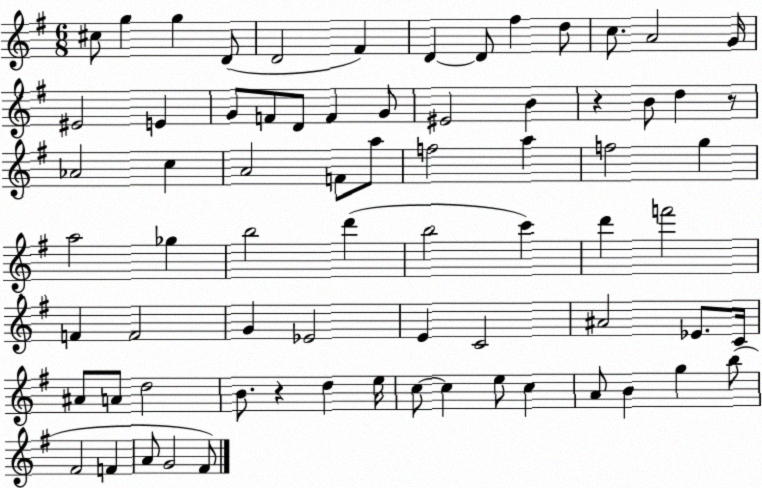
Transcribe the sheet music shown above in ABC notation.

X:1
T:
M:6/8
L:1/8
K:G
^c g2 g2 (D | D4 F2) | D2- D f2 d | c3/2 A4 G/2 |
^E4 =E2 | G =F D =F2 G | ^E4 B2 | z2 B d2 z |
_A4 c2 | A4 =F a | =f4 a2 | =f4 g2 |
a4 _g2 | b4 (d'2 | b4 c'2) | d'2 =f'4 |
=F2 =F4 | G2 _E4 | E2 C4 | ^A4 _E3/2 C/2 |
^A =A d4 | B3/2 z2 d2 e/2 | c- c2 e c2 | A B2 g2 (b |
F4 =F2 | A G4 F) |]